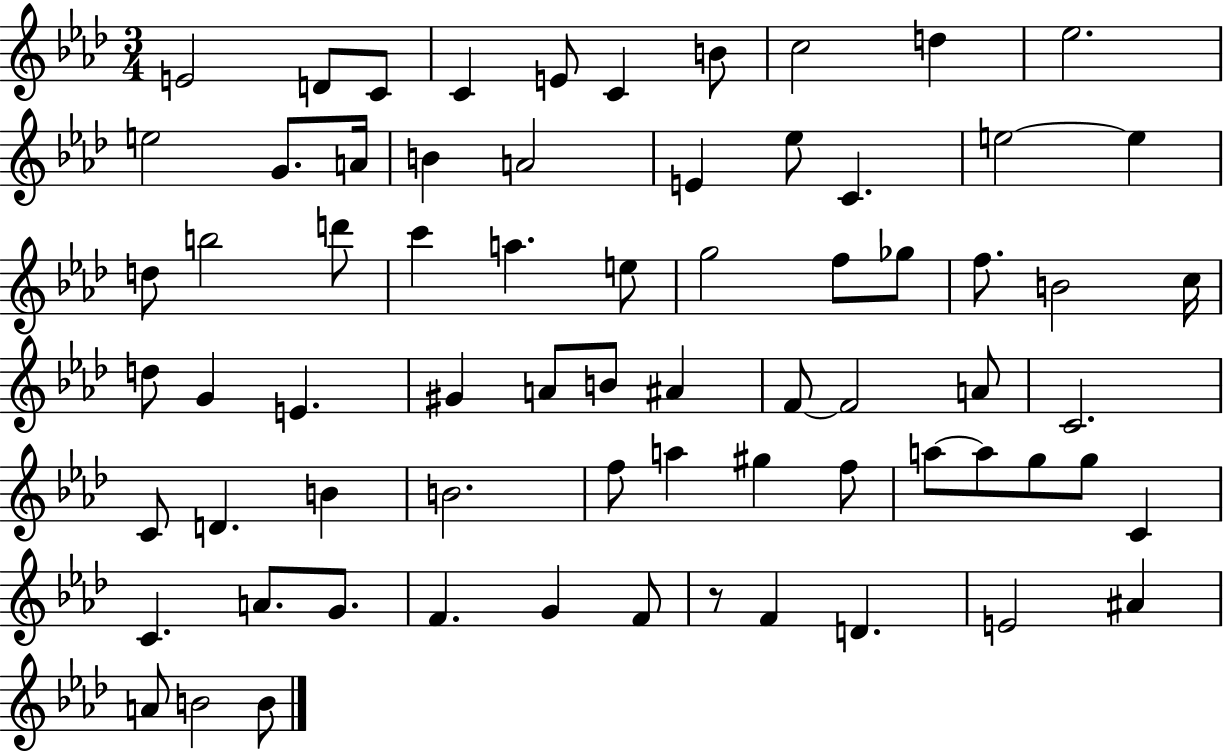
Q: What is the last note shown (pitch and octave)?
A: B4